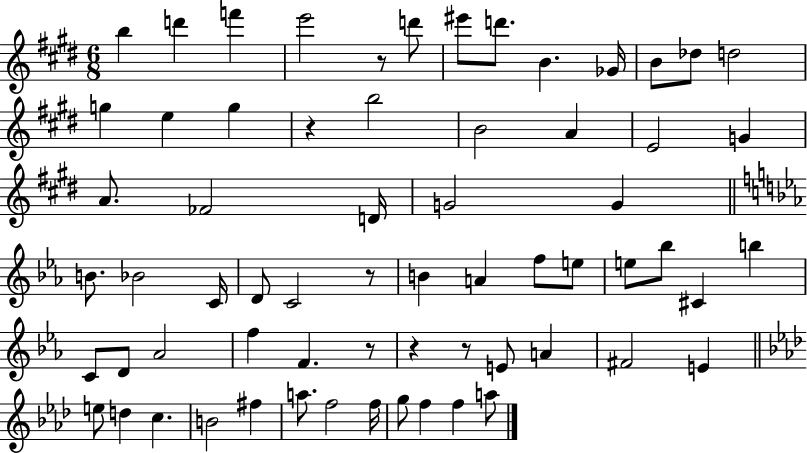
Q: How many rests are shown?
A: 6